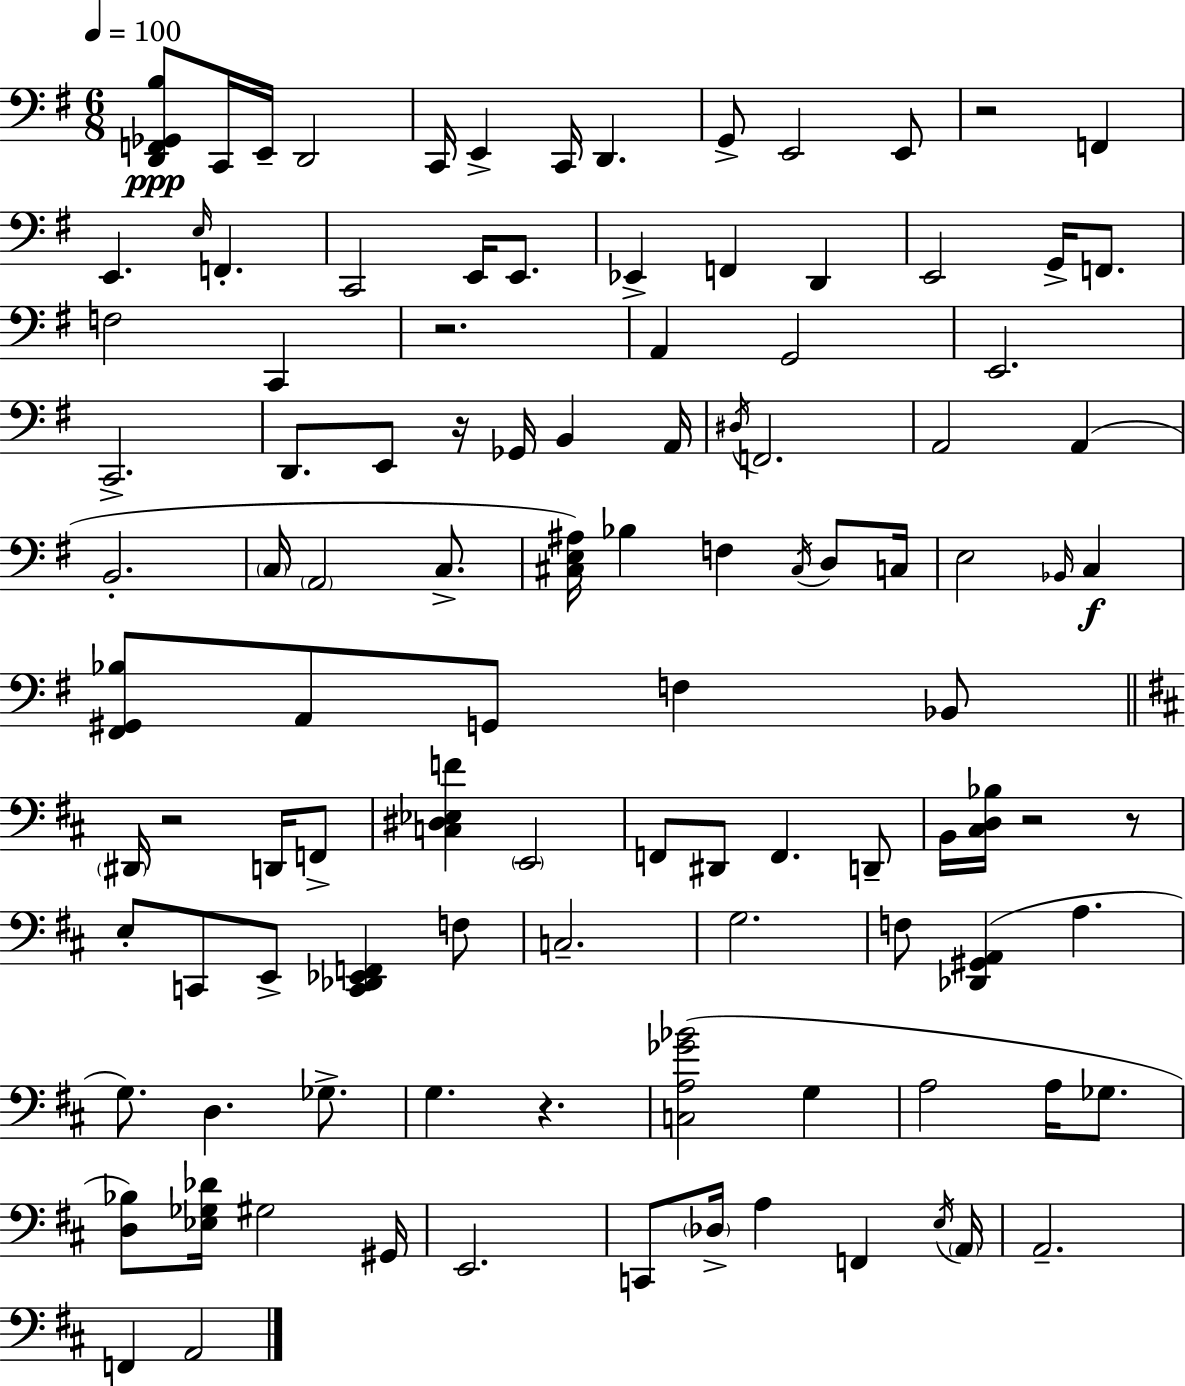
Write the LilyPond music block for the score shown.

{
  \clef bass
  \numericTimeSignature
  \time 6/8
  \key g \major
  \tempo 4 = 100
  <d, f, ges, b>8\ppp c,16 e,16-- d,2 | c,16 e,4-> c,16 d,4. | g,8-> e,2 e,8 | r2 f,4 | \break e,4. \grace { e16 } f,4.-. | c,2 e,16 e,8. | ees,4-> f,4 d,4 | e,2 g,16-> f,8. | \break f2 c,4 | r2. | a,4 g,2 | e,2. | \break c,2.-> | d,8. e,8 r16 ges,16 b,4 a,16 | \acciaccatura { dis16 } f,2. | a,2 a,4( | \break b,2.-. | \parenthesize c16 \parenthesize a,2 c8.-> | <cis e ais>16) bes4 f4 \acciaccatura { cis16 } d8 c16 | e2 \grace { bes,16 } c4\f | \break <fis, gis, bes>8 a,8 g,8 f4 bes,8 | \bar "||" \break \key d \major \parenthesize dis,16 r2 d,16 f,8-> | <c dis ees f'>4 \parenthesize e,2 | f,8 dis,8 f,4. d,8-- | b,16 <cis d bes>16 r2 r8 | \break e8-. c,8 e,8-> <c, des, ees, f,>4 f8 | c2.-- | g2. | f8 <des, gis, a,>4( a4. | \break g8.) d4. ges8.-> | g4. r4. | <c a ges' bes'>2( g4 | a2 a16 ges8. | \break <d bes>8) <ees ges des'>16 gis2 gis,16 | e,2. | c,8 \parenthesize des16-> a4 f,4 \acciaccatura { e16 } \parenthesize a,16 | a,2.-- | \break f,4 a,2 | \bar "|."
}